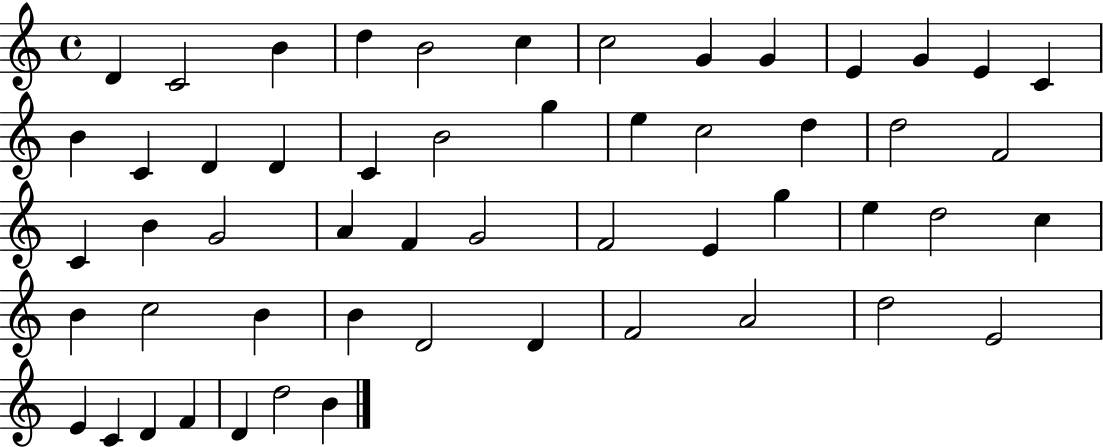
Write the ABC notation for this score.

X:1
T:
M:C
L:1/8
K:C
D2 C4 B2 | d2 B4 c2 | c4 G2 G2 | E2 G2 E2 C2 |
B2 C2 D2 D2 | C2 B4 g2 | e2 c4 d2 | d4 F4 |
C2 B2 G4 | A2 F2 G4 | F4 E2 g2 | e2 d4 c2 |
B2 c4 B2 | B2 D4 D2 | F4 A4 | d4 E4 |
E2 C2 D2 F2 | D2 d4 B2 |]